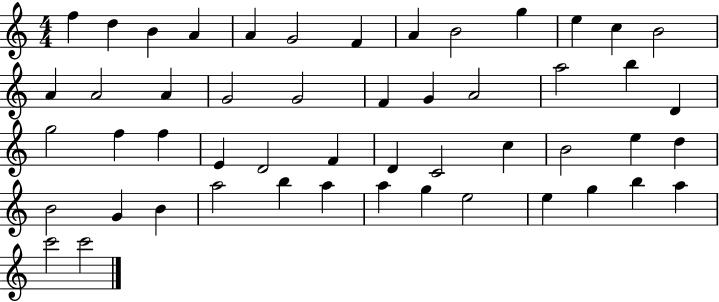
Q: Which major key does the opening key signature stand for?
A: C major